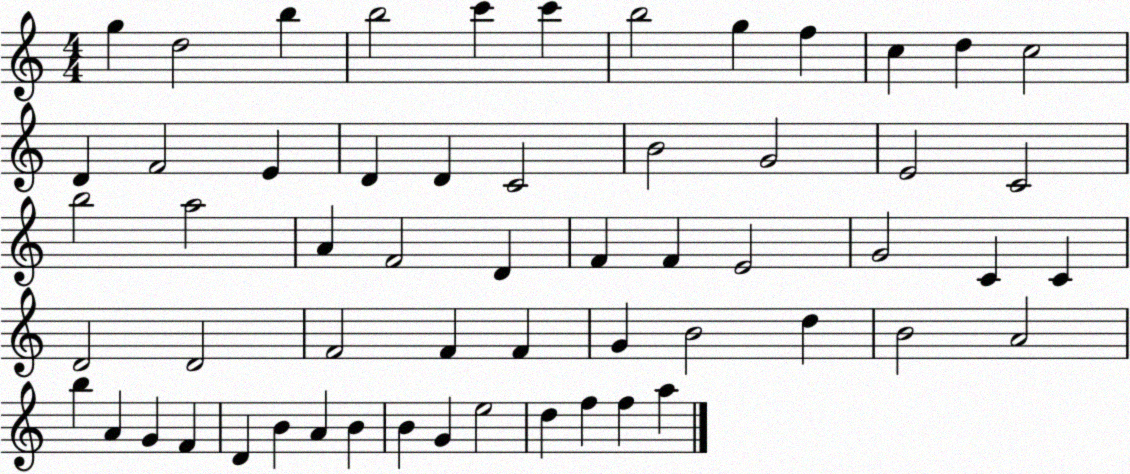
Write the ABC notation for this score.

X:1
T:
M:4/4
L:1/8
K:C
g2 d4 b2 | b4 c'2 c'2 | b4 g2 f2 | c2 d2 c4 |
D2 F4 E2 | D2 D2 C4 | B4 G4 | E4 C4 |
b4 a4 | A2 F4 D2 | F2 F2 E4 | G4 C2 C2 |
D4 D4 | F4 F2 F2 | G2 B4 d2 | B4 A4 |
b2 A2 G2 F2 | D2 B2 A2 B2 | B2 G2 e4 | d2 f2 f2 a2 |]